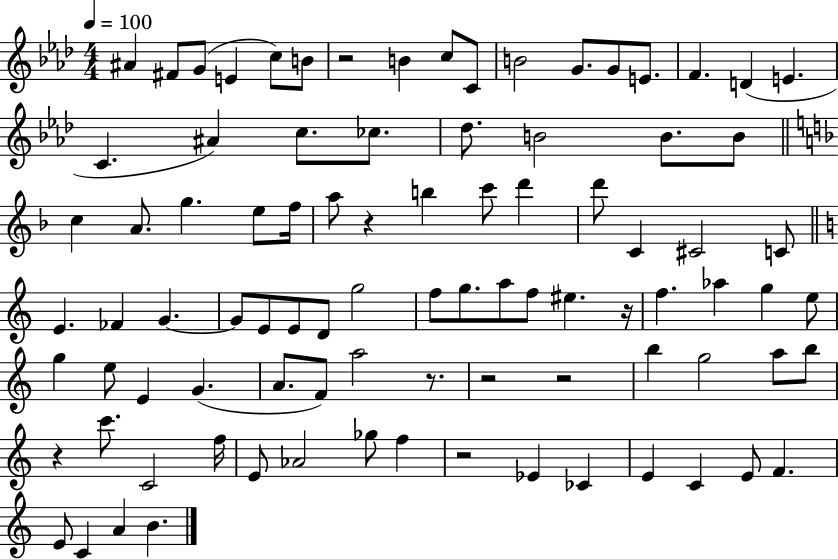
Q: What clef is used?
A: treble